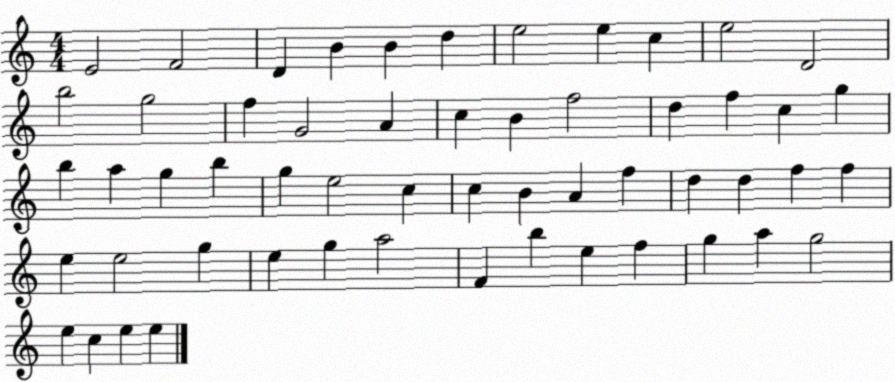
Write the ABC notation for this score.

X:1
T:
M:4/4
L:1/8
K:C
E4 F4 | D2 B2 B2 d2 | e4 e2 c2 | e4 D4 |
b4 g4 | f2 G4 A2 | c2 B2 f4 | d2 f2 c2 g2 |
b2 a2 g2 b2 | g2 e4 c2 | c2 B2 A2 f2 | d2 d2 f2 f2 |
e2 e4 g2 | e2 g2 a4 | F2 b2 e2 f2 | g2 a2 g4 |
e2 c2 e2 e2 |]